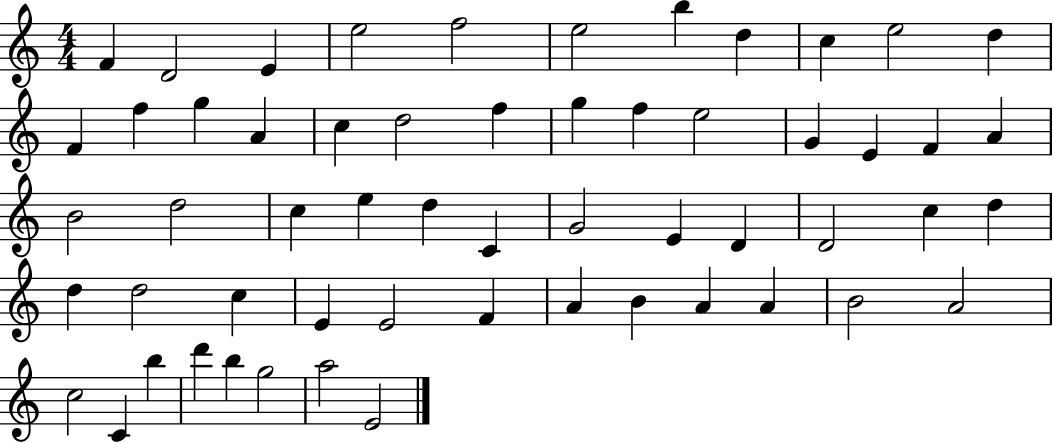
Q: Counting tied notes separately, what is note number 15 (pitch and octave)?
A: A4